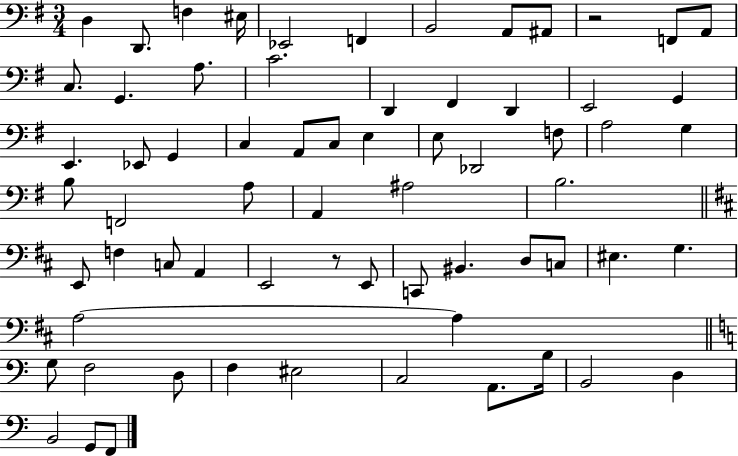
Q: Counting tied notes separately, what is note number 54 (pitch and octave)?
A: F3